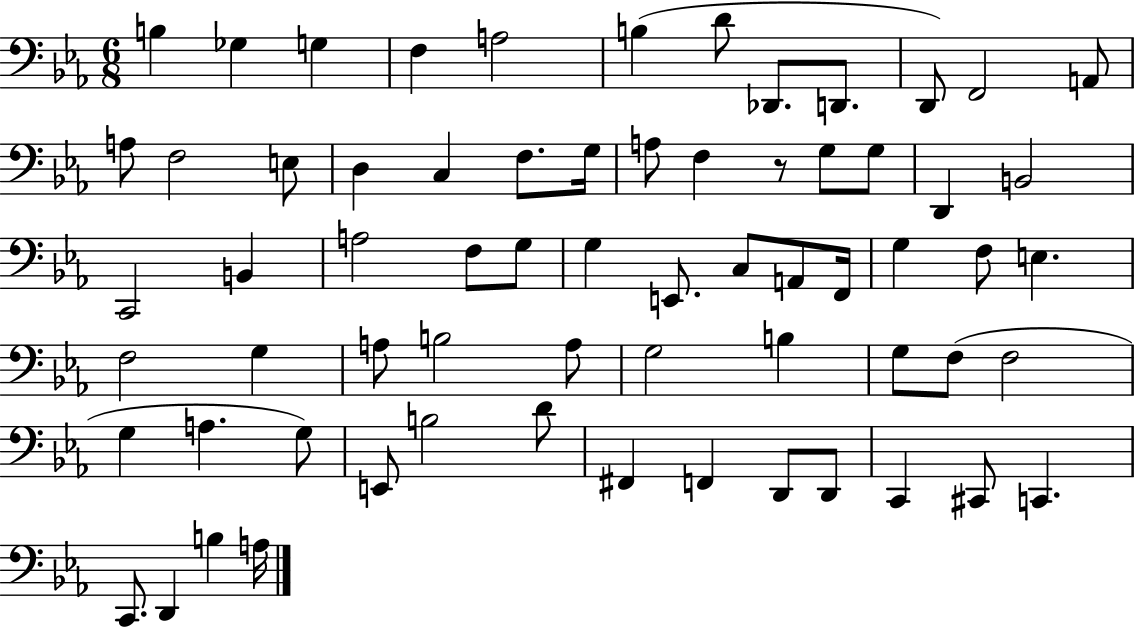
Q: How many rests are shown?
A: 1